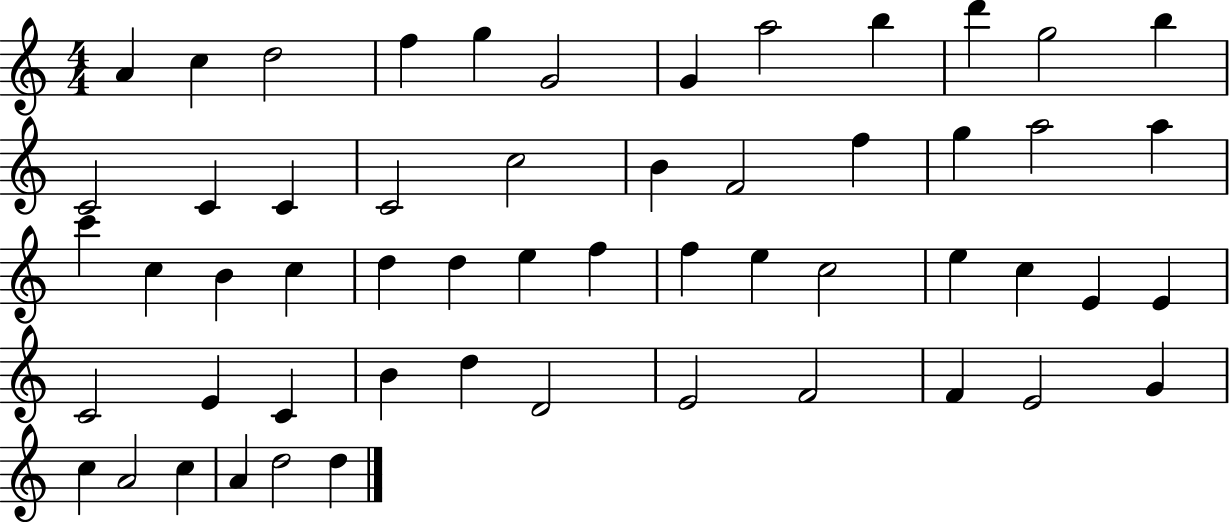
{
  \clef treble
  \numericTimeSignature
  \time 4/4
  \key c \major
  a'4 c''4 d''2 | f''4 g''4 g'2 | g'4 a''2 b''4 | d'''4 g''2 b''4 | \break c'2 c'4 c'4 | c'2 c''2 | b'4 f'2 f''4 | g''4 a''2 a''4 | \break c'''4 c''4 b'4 c''4 | d''4 d''4 e''4 f''4 | f''4 e''4 c''2 | e''4 c''4 e'4 e'4 | \break c'2 e'4 c'4 | b'4 d''4 d'2 | e'2 f'2 | f'4 e'2 g'4 | \break c''4 a'2 c''4 | a'4 d''2 d''4 | \bar "|."
}